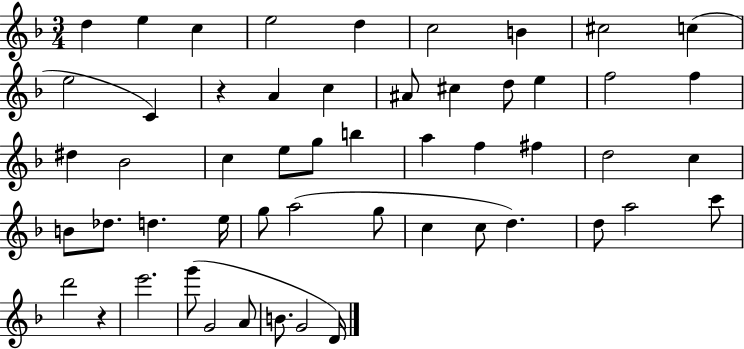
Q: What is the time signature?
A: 3/4